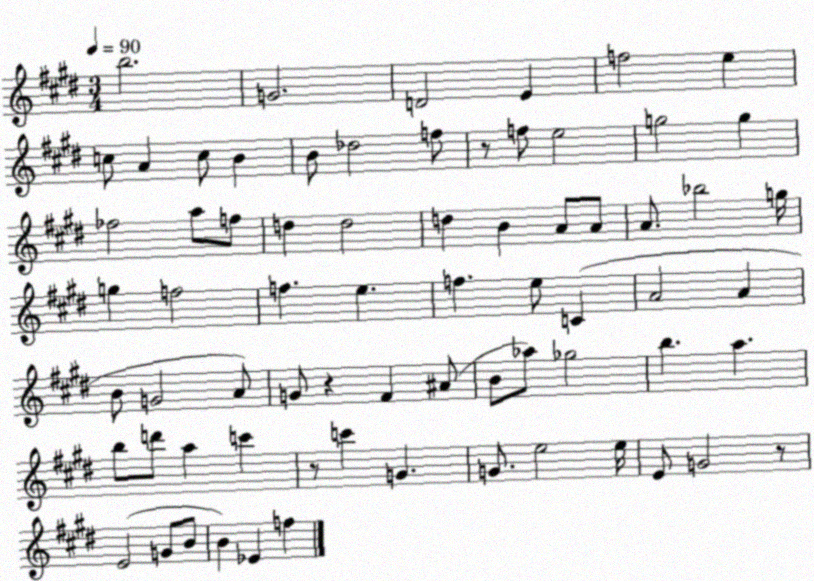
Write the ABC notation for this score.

X:1
T:
M:3/4
L:1/8
Q:1/4=90
K:E
b6 | =G6 | =D4 E2 | =f4 e2 |
=c A2 =c B2 | B _d4 =f | z =f e4 | =g4 =g2 |
_f4 a =f | =d2 =d4 | =d2 B2 A A | A3/2 _b4 =g/2 |
=g2 =f4 | =f3 e3 | =f3 e (=C2 | A4 A2 |
B =G4 A) | =G z2 F2 (^A | B _a) _g4 | b3 a3 |
b =d' a2 =c'2 | z =c'2 =G3 | =G3/2 e4 e/2 | E =G4 z |
(E4 =G B | B2) _E2 =f2 |]